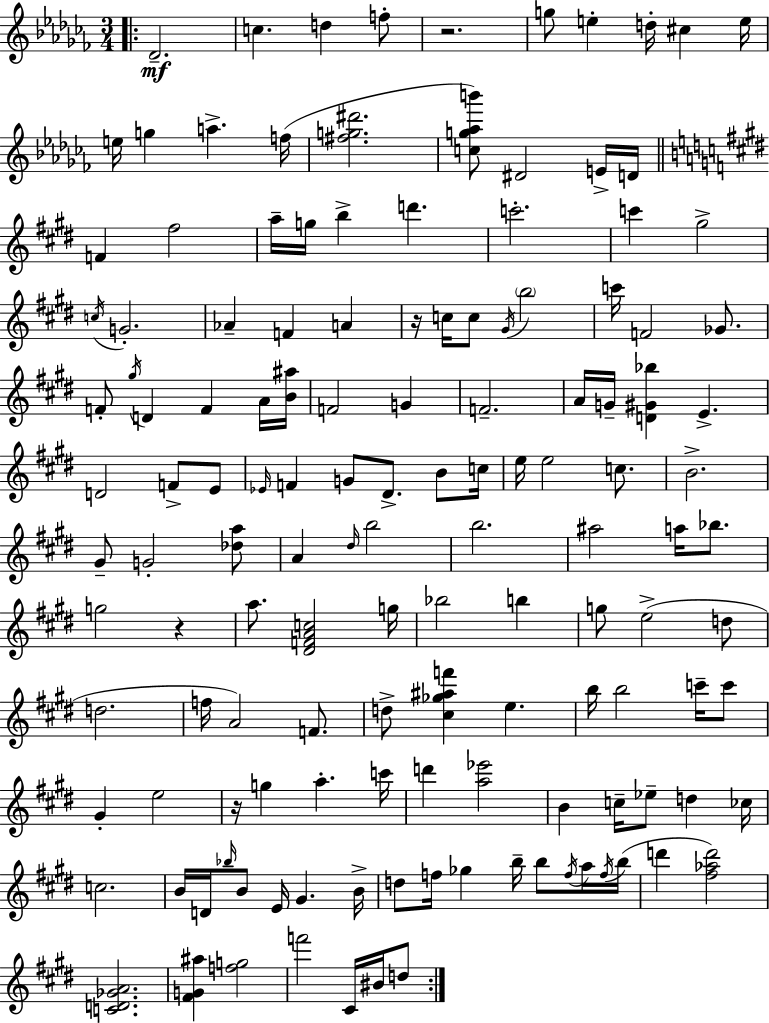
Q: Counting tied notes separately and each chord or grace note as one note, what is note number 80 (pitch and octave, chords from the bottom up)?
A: Bb5